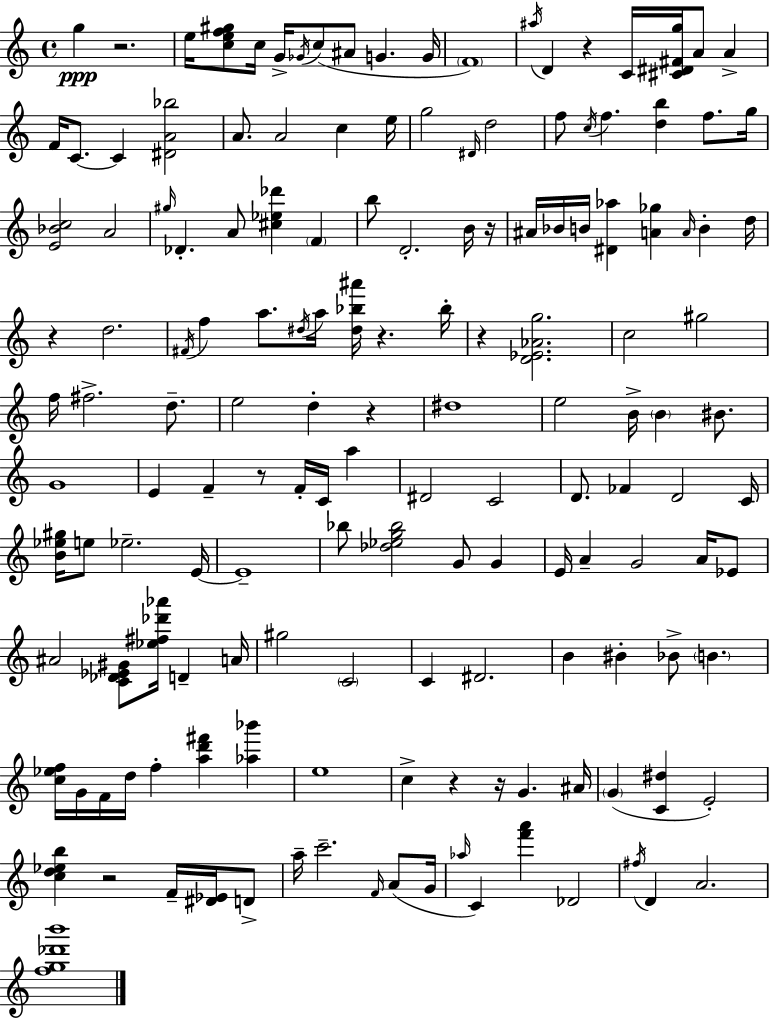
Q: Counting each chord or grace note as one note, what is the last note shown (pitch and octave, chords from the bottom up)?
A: [F5,G5,Db6,B6]